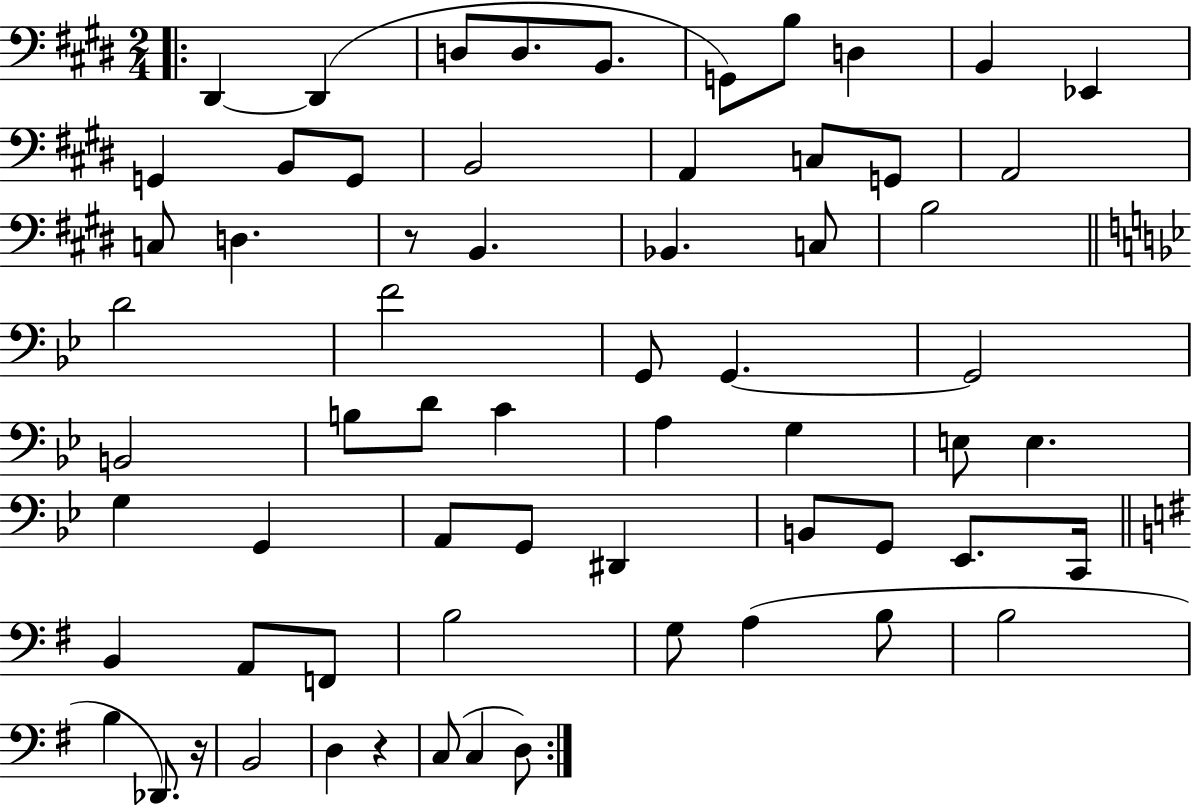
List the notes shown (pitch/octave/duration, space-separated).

D#2/q D#2/q D3/e D3/e. B2/e. G2/e B3/e D3/q B2/q Eb2/q G2/q B2/e G2/e B2/h A2/q C3/e G2/e A2/h C3/e D3/q. R/e B2/q. Bb2/q. C3/e B3/h D4/h F4/h G2/e G2/q. G2/h B2/h B3/e D4/e C4/q A3/q G3/q E3/e E3/q. G3/q G2/q A2/e G2/e D#2/q B2/e G2/e Eb2/e. C2/s B2/q A2/e F2/e B3/h G3/e A3/q B3/e B3/h B3/q Db2/e. R/s B2/h D3/q R/q C3/e C3/q D3/e